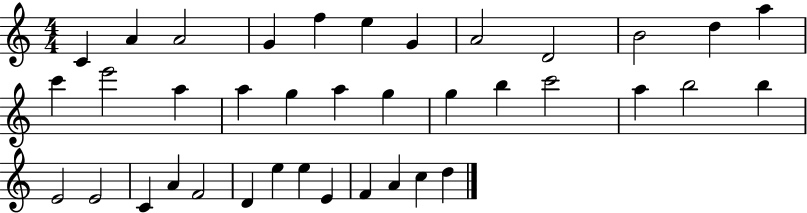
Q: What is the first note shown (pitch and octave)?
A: C4